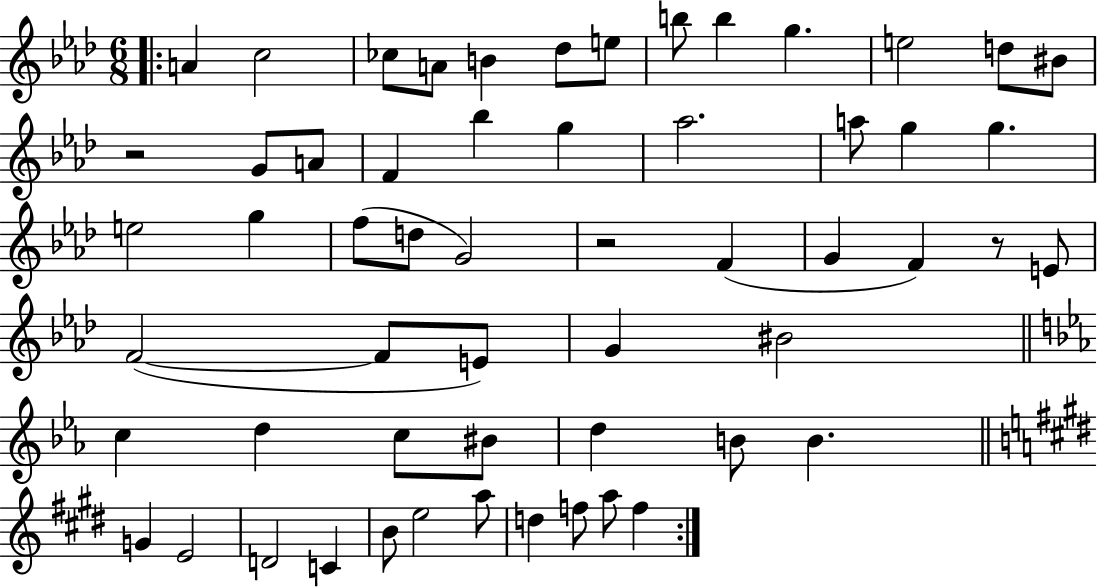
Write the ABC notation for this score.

X:1
T:
M:6/8
L:1/8
K:Ab
|: =A2 c4 | _c =A =B2 d =e | =b =b2 g3 | =e4 =d ^B |
z4 G =A | F2 b2 g2 | a6 | =a g2 g3 |
=e4 g2 | (f =d G4) | z4 (F2 | G2 F2) z =E |
(F4- F =E) | G2 ^B4 ||
K:Cm
c2 d2 c ^B | d2 =B =B3 ||
K:E
=G2 E4 | =D4 =C2 | B e4 a | =d2 =f a =f2 :|